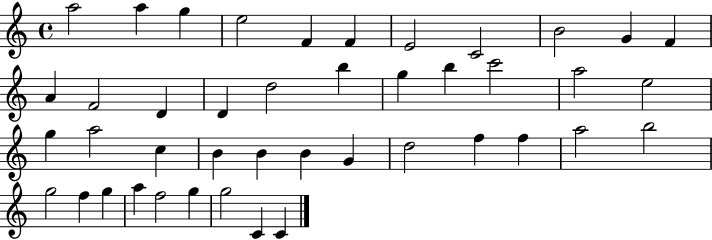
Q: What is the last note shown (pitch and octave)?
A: C4